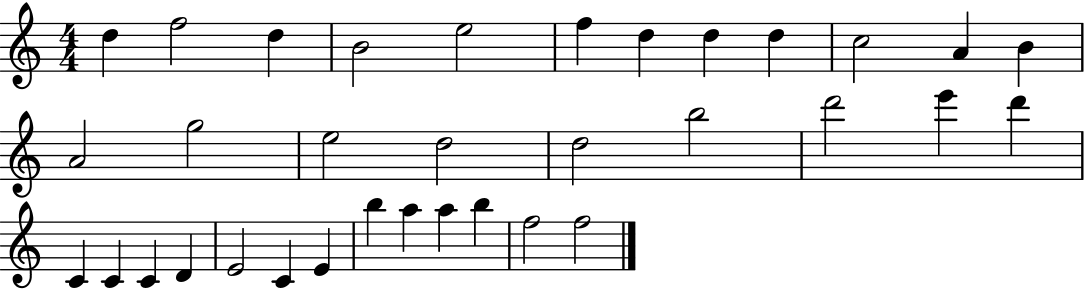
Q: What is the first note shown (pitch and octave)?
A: D5